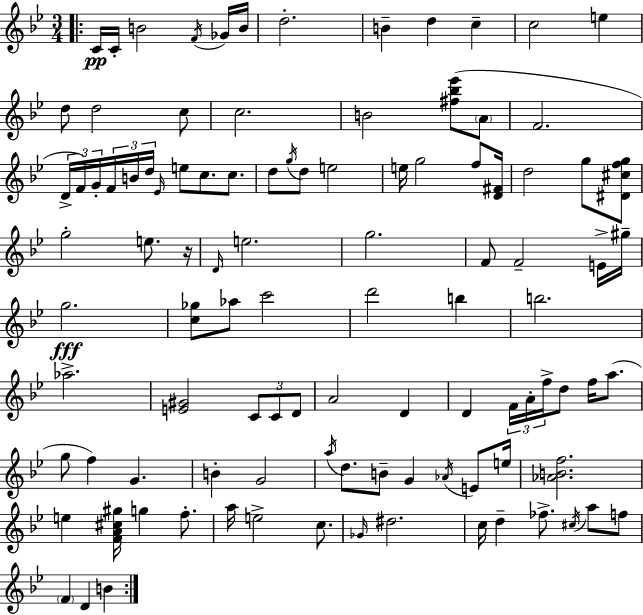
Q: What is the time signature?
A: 3/4